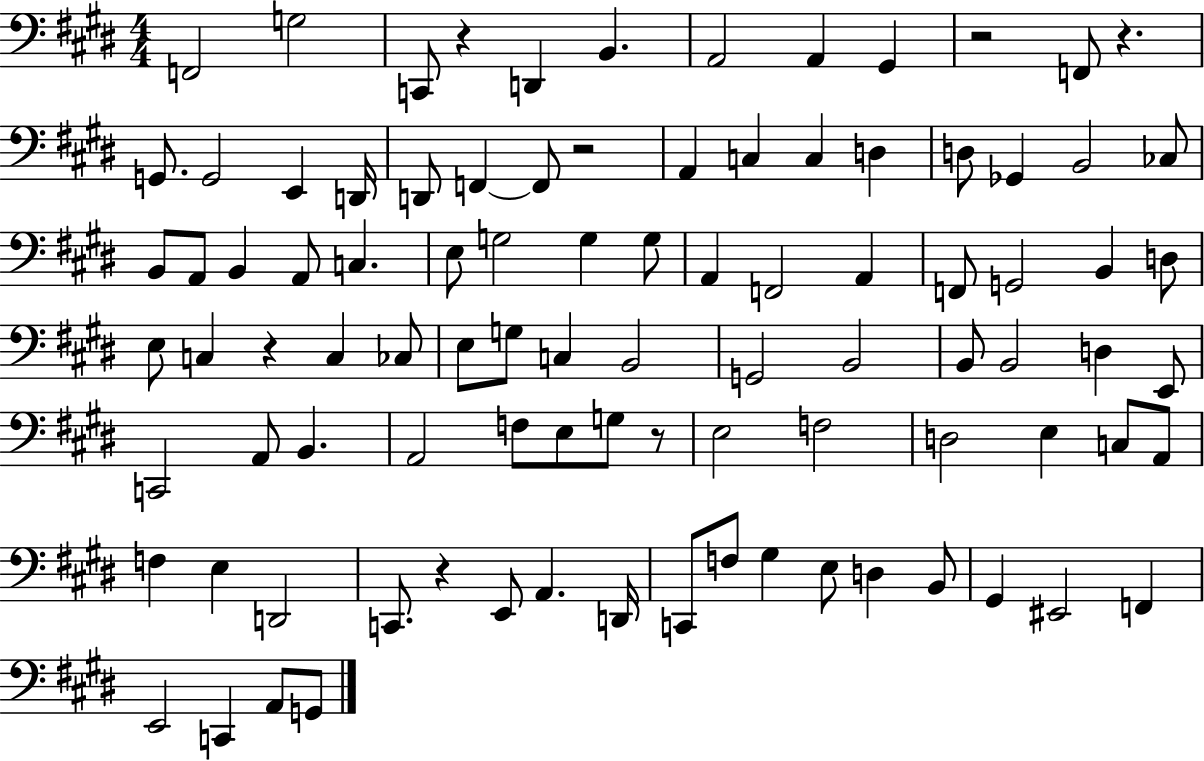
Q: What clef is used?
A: bass